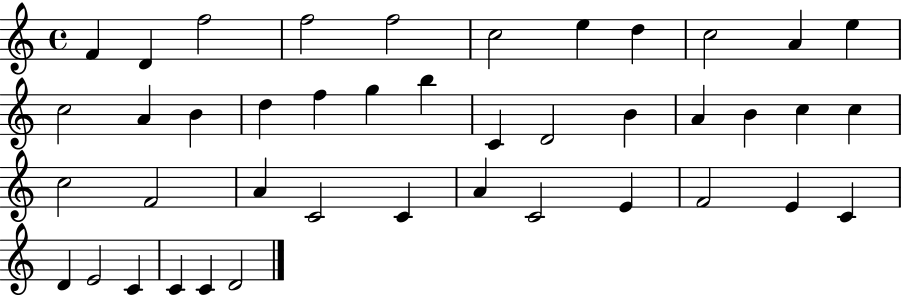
X:1
T:
M:C
L:1/8
K:C
F2 D2 f4 | f4 f4 | c4 e2 d2 | c4 A2 e2 |
c4 A2 B2 | d2 f2 g2 b2 | C2 D4 B2 | A2 B2 c2 c2 |
c4 F4 | A2 C4 C2 | A2 C4 E2 | F4 E2 C2 |
D2 E4 C2 | C2 C2 D4 |]